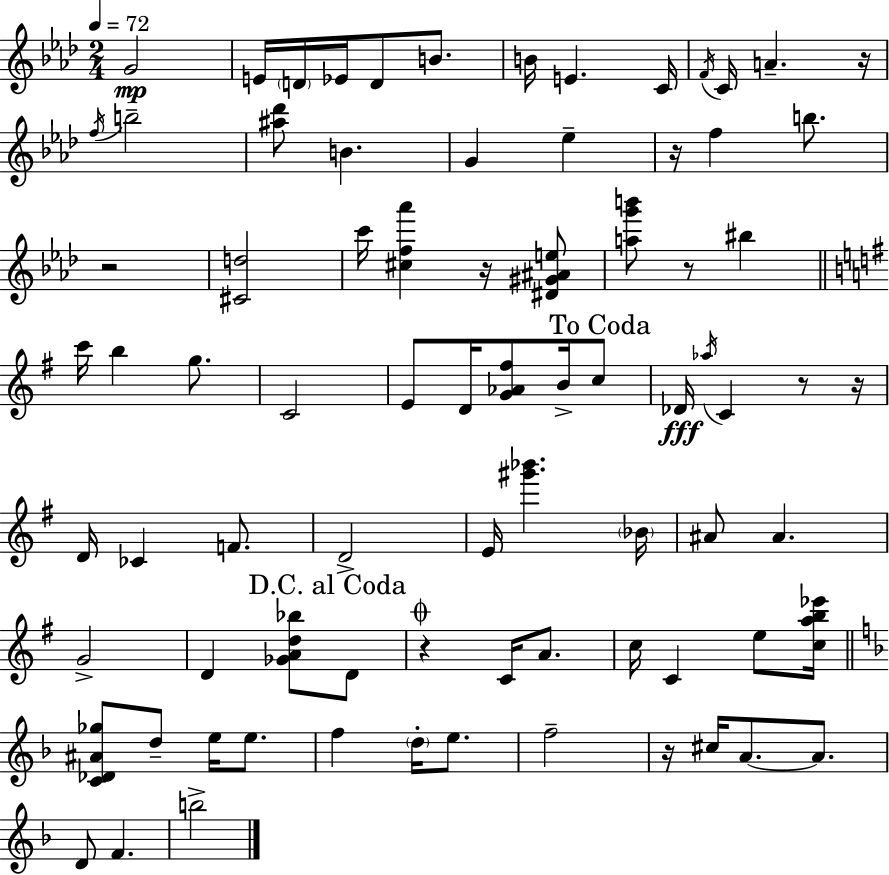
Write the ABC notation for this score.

X:1
T:
M:2/4
L:1/8
Q:1/4=72
K:Ab
!mp!G4 | =E/2 =D/2 _E/2 =D =B3/2 | =B/2 =E3 C/2 | {/F/2} C/2 !tenuto!=A3 z/2 |
{/f/2} !tenuto!=b4 | [^ad'] =B3 | G2 !tenuto!e2 | z/2 f2 =b3/2 |
z4 | [^C=d]4 | c'/2 [^cfa']2 z/2 [^D^G^A=e] | [=ag'=b'] z ^b2 ||
K:G
c'/2 b2 g3/2 | C4 | E D/2 [G_Af] !accent!B/2 c "^To Coda"| !fff!_D/2 {/_a/2} C2 z z/2 |
D/2 _C2 =F3/2 | !accent!D4 | E/2 [^g'_b']3 _B/2 | ^A ^A3 |
!accent!G4 | D2 [_GAd_b] D "^D.C. al Coda"| !coda!z2 C/2 A3/2 | c/2 C2 e [cab_e']/2 ||
K:F
[C_D^A_g] !tenuto!=d e/2 e3/2 | f2 .d/2 e3/2 | !tenuto!f4 | z/2 ^c/2 A3/2- A3/2 |
D F3 | !accent!=b4 |]